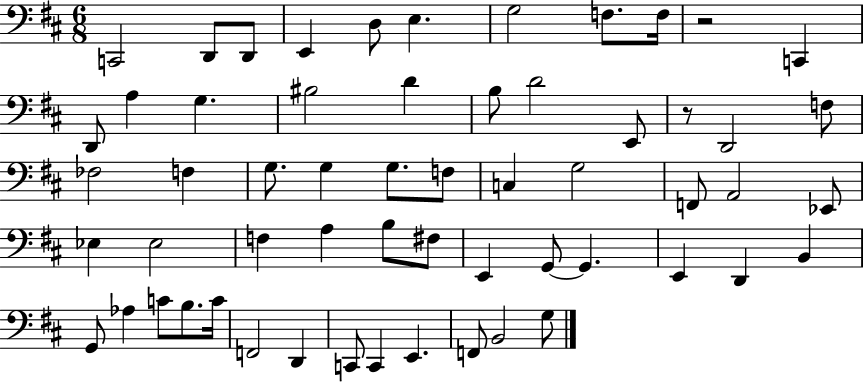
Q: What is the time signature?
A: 6/8